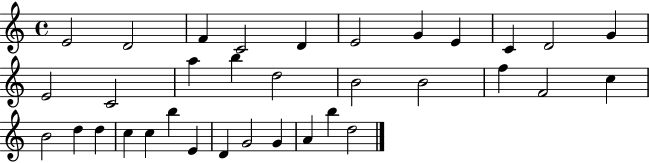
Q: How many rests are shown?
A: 0